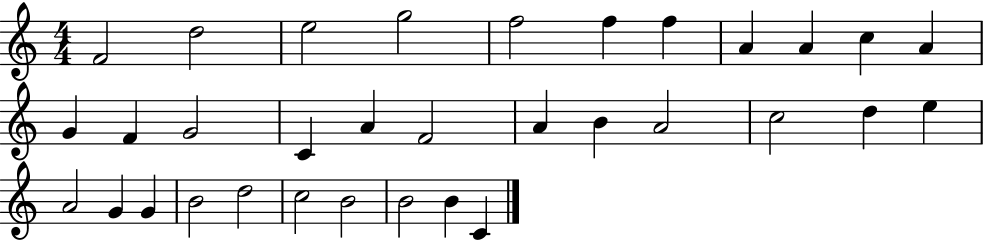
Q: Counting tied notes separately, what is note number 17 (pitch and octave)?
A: F4